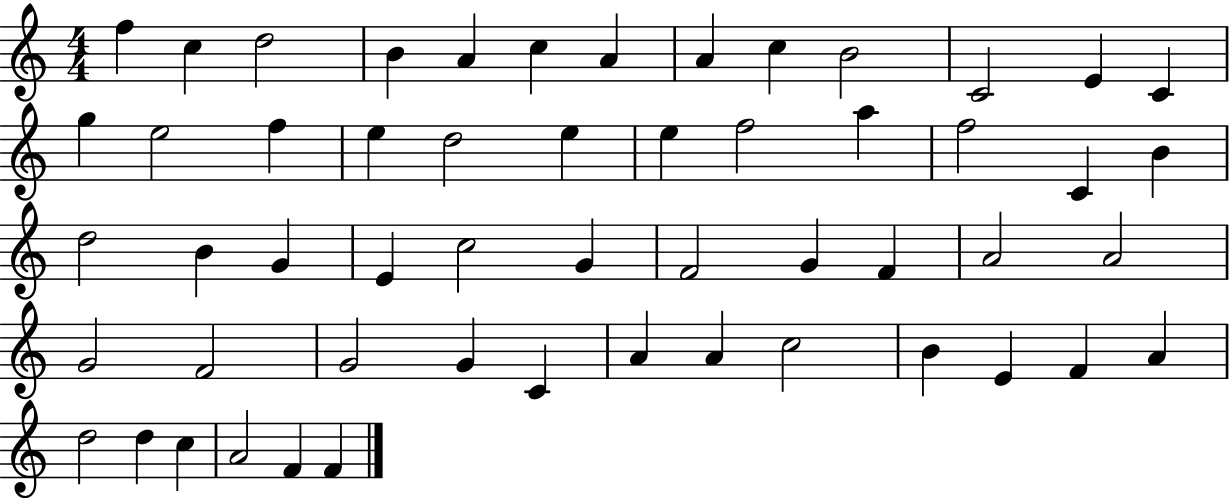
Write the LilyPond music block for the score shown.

{
  \clef treble
  \numericTimeSignature
  \time 4/4
  \key c \major
  f''4 c''4 d''2 | b'4 a'4 c''4 a'4 | a'4 c''4 b'2 | c'2 e'4 c'4 | \break g''4 e''2 f''4 | e''4 d''2 e''4 | e''4 f''2 a''4 | f''2 c'4 b'4 | \break d''2 b'4 g'4 | e'4 c''2 g'4 | f'2 g'4 f'4 | a'2 a'2 | \break g'2 f'2 | g'2 g'4 c'4 | a'4 a'4 c''2 | b'4 e'4 f'4 a'4 | \break d''2 d''4 c''4 | a'2 f'4 f'4 | \bar "|."
}